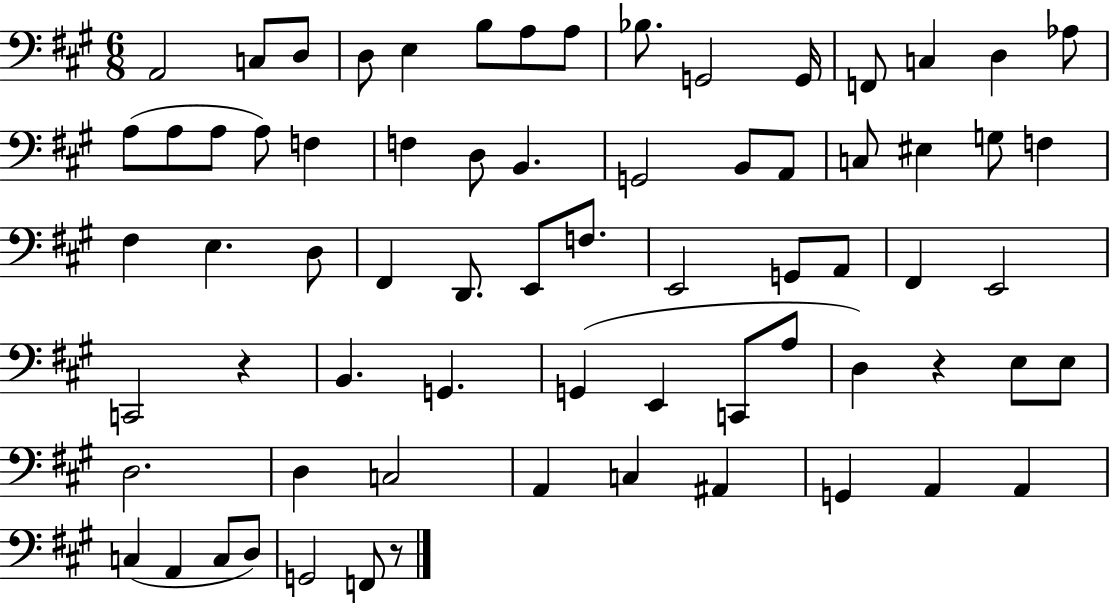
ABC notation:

X:1
T:
M:6/8
L:1/8
K:A clef=bass
A,,4 =C, D, | D, E,2 B, A, A, | _B,3/2 =G,,4 =G,,/2 | =F,, =C,2 D,2 _A, |
(A, A, A, A,) =F,2 | =F,2 D, B,,3 | =G,,4 B,, A,, | =C, ^E,2 =G, =F,2 |
F,2 E,3 D, | F,,2 D,,3/2 E,, =F,3/2 | E,,4 =G,, A,, | F,,2 E,,4 |
=C,,4 z2 | B,,3 =G,,3 | (=G,,2 E,,2 =C,, A, | D,2) z2 E, E, |
D,6 | D,2 =C,4 | A,,2 =C,2 ^A,,2 | =G,,2 A,,2 A,,2 |
(=C,2 A,,2 =C, D,) | =G,,4 =F,, z |]